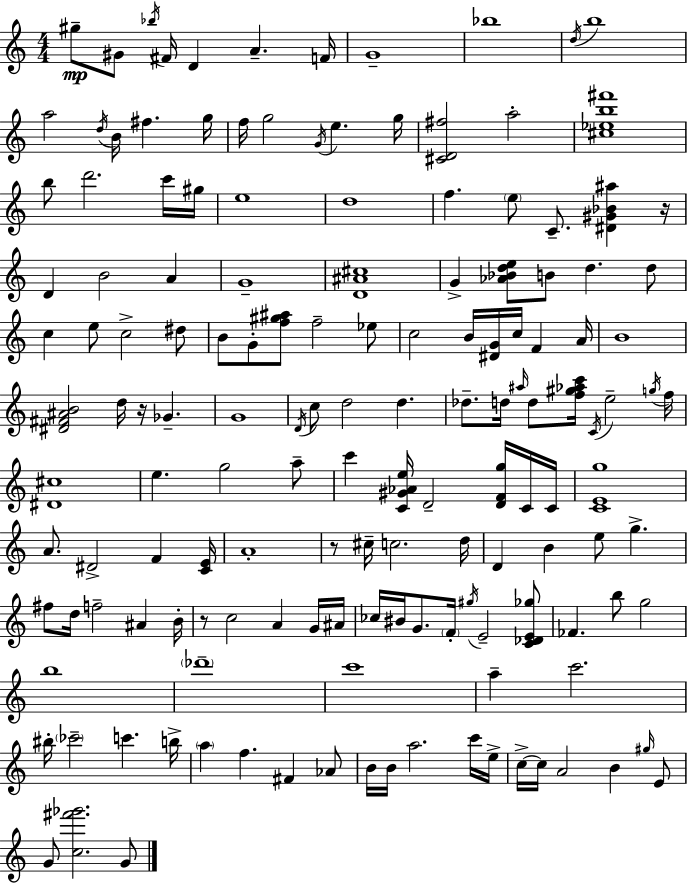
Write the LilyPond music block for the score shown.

{
  \clef treble
  \numericTimeSignature
  \time 4/4
  \key a \minor
  gis''8--\mp gis'8 \acciaccatura { bes''16 } fis'16 d'4 a'4.-- f'16 | g'1-- | bes''1 | \acciaccatura { d''16 } b''1 | \break a''2 \acciaccatura { d''16 } b'16 fis''4. g''16 | f''16 g''2 \acciaccatura { g'16 } e''4. g''16 | <cis' d' fis''>2 a''2-. | <cis'' ees'' b'' fis'''>1 | \break b''8 d'''2. c'''16 gis''16 | e''1 | d''1 | f''4. \parenthesize e''8 c'8.-- <dis' gis' bes' ais''>4 r16 | \break d'4 b'2 a'4 | g'1-- | <d' ais' cis''>1 | g'4-> <aes' bes' d'' e''>8 b'8 d''4. d''8 | \break c''4 e''8 c''2-> dis''8 | b'8 g'8-. <f'' gis'' ais''>8 f''2-- ees''8 | c''2 b'16 <dis' g'>16 c''16 f'4 a'16 | b'1 | \break <dis' fis' ais' b'>2 d''16 r16 ges'4.-- | g'1 | \acciaccatura { d'16 } c''8 d''2 d''4. | des''8.-- d''16 \grace { ais''16 } d''8 <f'' gis'' aes'' c'''>16 \acciaccatura { c'16 } e''2-- \acciaccatura { g''16 } f''16 | \break <dis' cis''>1 | e''4. g''2 a''8-- | c'''4 <c' gis' aes' e''>16 d'2-- <d' f' g''>16 c'16 c'16 | <c' e' g''>1 | \break a'8. dis'2-> f'4 <c' e'>16 | a'1-. | r8 cis''16-- c''2. d''16 | d'4 b'4 e''8 g''4.-> | \break fis''8 d''16 f''2-- ais'4 b'16-. | r8 c''2 a'4 g'16 ais'16 | ces''16 bis'16 g'8. \parenthesize f'16-. \acciaccatura { gis''16 } e'2-- <c' des' e' ges''>8 | fes'4. b''8 g''2 | \break b''1 | \parenthesize des'''1-- | c'''1 | a''4-- c'''2. | \break bis''16-. \parenthesize ces'''2-- c'''4. b''16-> | \parenthesize a''4 f''4. fis'4 aes'8 | b'16 b'16 a''2. c'''16 e''16-> | c''16->~ c''16 a'2 b'4 \grace { gis''16 } e'8 | \break g'8 <c'' fis''' ges'''>2. g'8 | \bar "|."
}